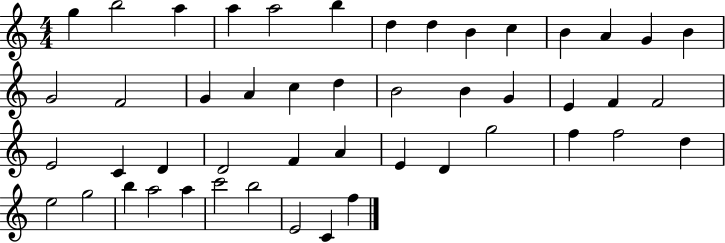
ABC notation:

X:1
T:
M:4/4
L:1/8
K:C
g2 b4 a2 | a2 a4 b2 | d2 d2 B2 c2 | B2 A2 G2 B2 |
G4 F4 | G2 A2 c2 d2 | B4 B2 G2 | E2 F2 F4 |
E4 C2 D2 | D4 F2 A2 | E2 D2 g4 | f2 f4 d2 |
e4 g4 | b2 a4 a2 | c'4 b4 | E4 C2 f2 |]